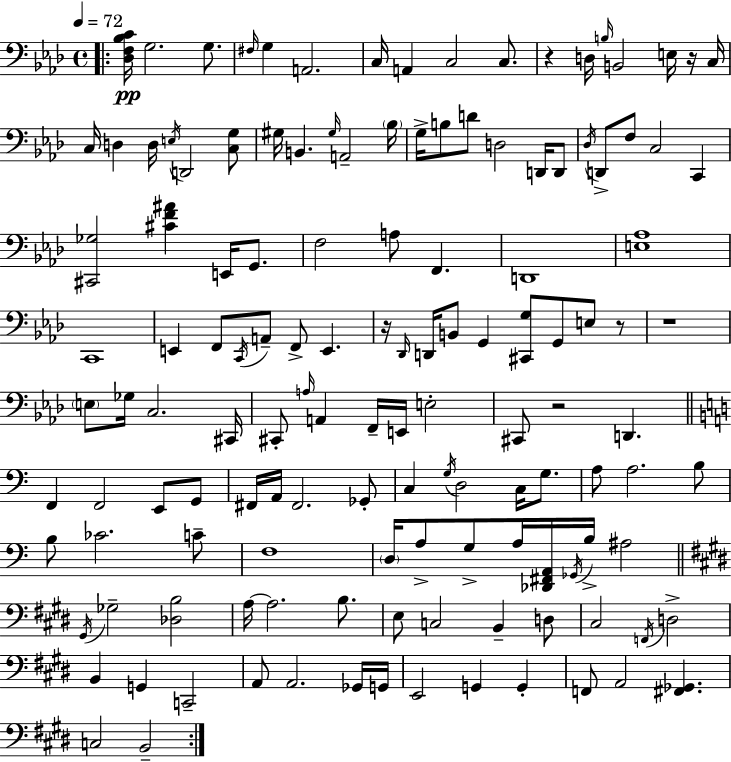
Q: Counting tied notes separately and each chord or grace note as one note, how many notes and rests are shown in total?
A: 134